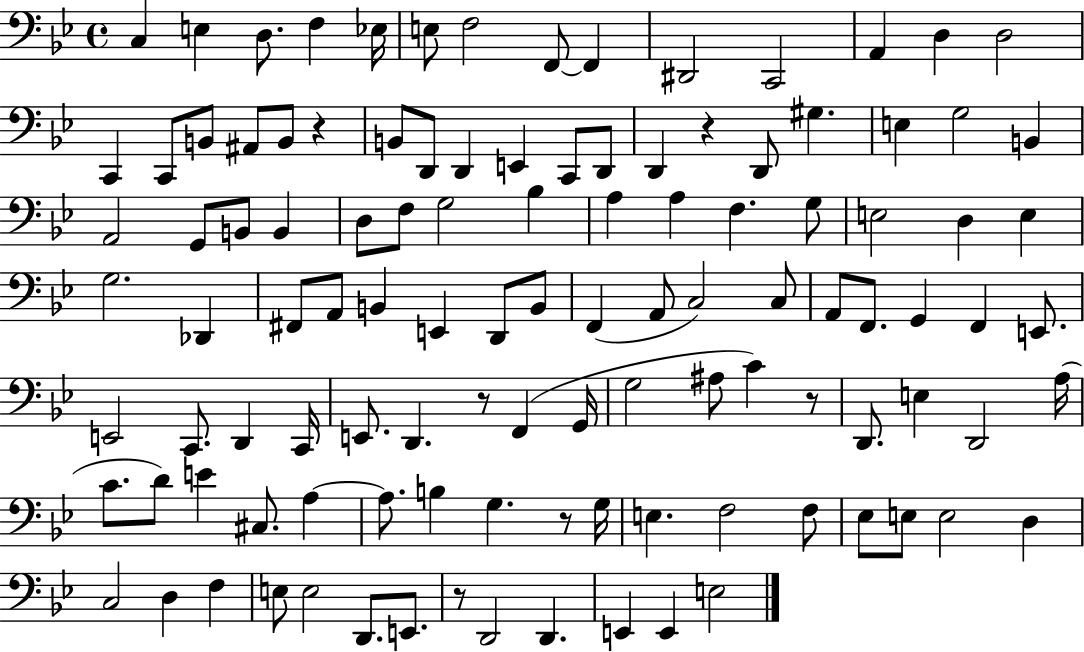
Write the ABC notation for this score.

X:1
T:
M:C
L:1/8
K:Bb clef=bass
C,2 =E,2 D,3/2 F,2 _E,/2 | =E, F,4 F,,- F,,2 | ^D,,4 C,,4 | A,,2 D,2 D,4 |
C,,2 C,, =B,, ^A,, =B,, z2 | =B,, D,, D,,2 =E,,2 C,, D,, | D,,2 z2 D,, ^G,3 | =E,2 G,4 =B,,2 |
A,,4 G,, =B,, =B,,2 | D, F, G,4 B,2 | A,2 A,2 F,3 G, | =E,4 D,2 =E,2 |
G,6 _D,,2 | ^F,, A,, =B,,2 =E,,2 D,, =B,, | (F,,2 A,, C,4) C, | A,, F,,3/2 G,,2 F,,2 =E,,3/2 |
=E,,4 C,,3/2 D,,2 C,,/2 | =E,,3/2 D,,3 z (F,,2 G,,/2 | G,4 ^A, C2) z | D,,3/2 =E,2 D,,4 (A,/2 |
C3/2 D) =E2 ^C,3/2 A,2- | A,3/2 =B,2 G,3 z G,/2 | =E,3 F,4 F, | E, =E, =E,4 D,2 |
C,4 D,2 F,2 | =E, =E,4 D,,3/2 =E,,3/2 | z D,,4 D,,3 | =E,,2 =E,,2 =E,4 |]